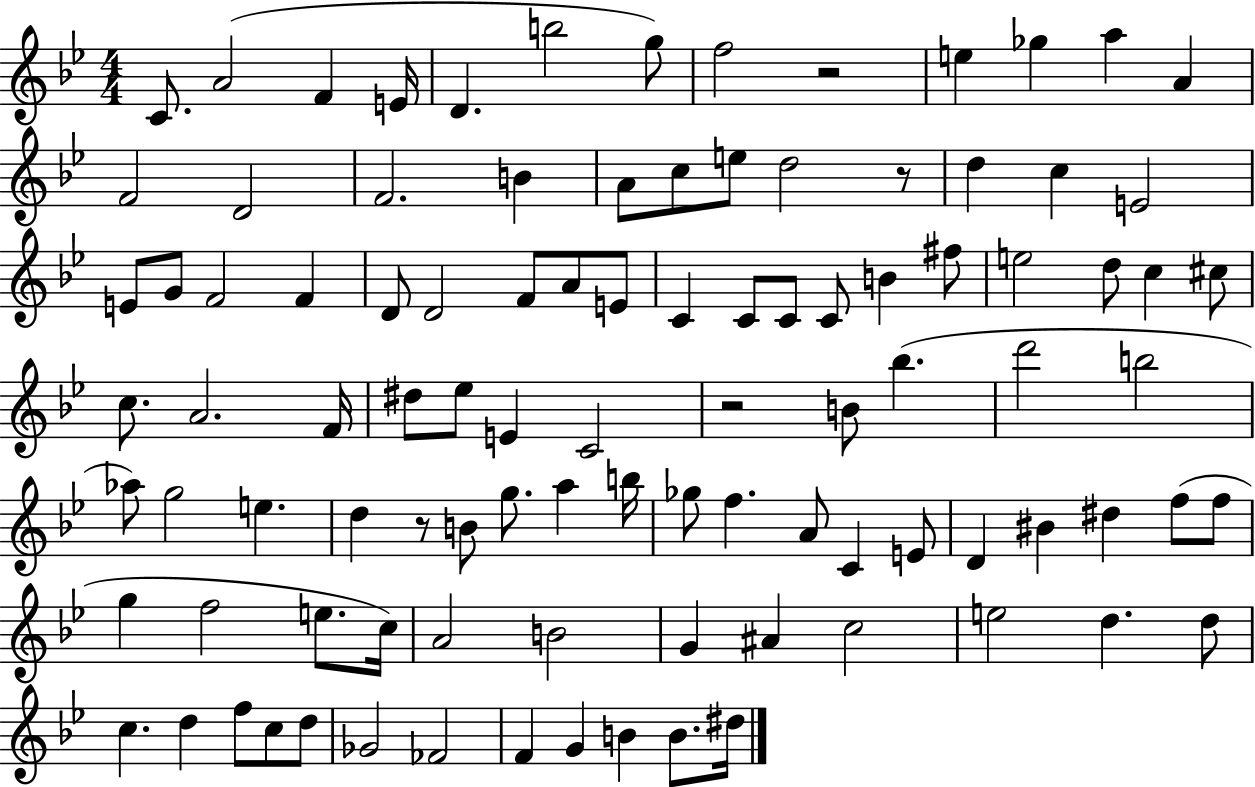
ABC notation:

X:1
T:
M:4/4
L:1/8
K:Bb
C3/2 (A4 F2 =E/2 | D3 =b4 g) | f4 z4 | =e2 _g2 a2 A2 |
F4 D4 | F6 =B2 | A c =e d4 z | d2 c2 =E4 |
=E G F4 F2 | D D4 F A =E | C2 C C C =B2 ^f | =e4 d c2 ^c |
c3/2 A6 F/2 | ^d e =E2 C4 | z4 =B (_b3 | d'4 =b4 |
_a) g4 =e3 | d2 z =B g3/2 a2 =b/2 | _g f3 A C2 =E | D2 ^B2 ^d2 (f f |
g2 f4 =e3/2 c/2) | A4 =B4 | G2 ^A2 c4 | =e4 d3 d |
c3 d2 f c d | _G4 _F4 | F2 G2 =B2 =B3/2 ^d/2 |]